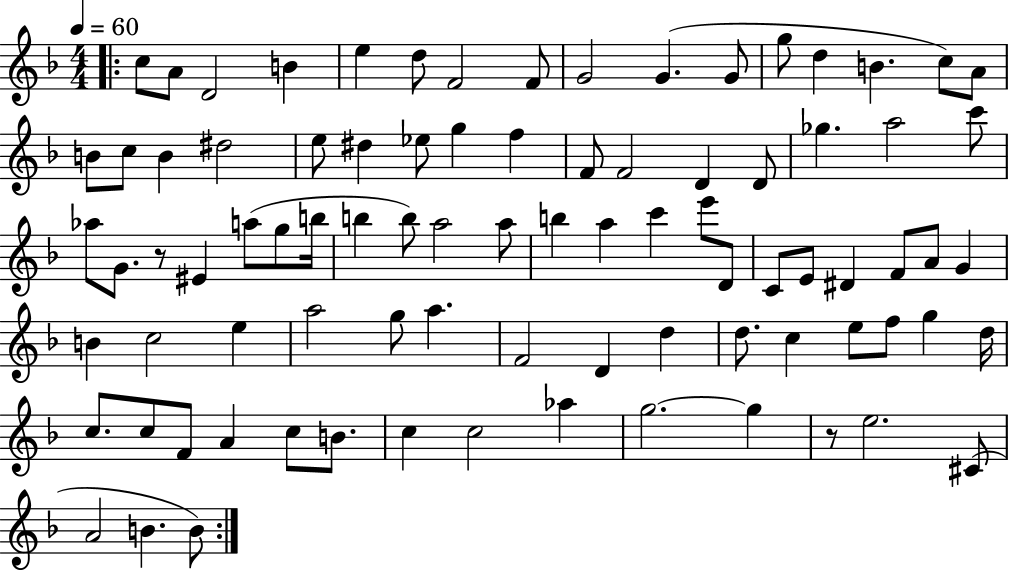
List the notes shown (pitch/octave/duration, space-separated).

C5/e A4/e D4/h B4/q E5/q D5/e F4/h F4/e G4/h G4/q. G4/e G5/e D5/q B4/q. C5/e A4/e B4/e C5/e B4/q D#5/h E5/e D#5/q Eb5/e G5/q F5/q F4/e F4/h D4/q D4/e Gb5/q. A5/h C6/e Ab5/e G4/e. R/e E#4/q A5/e G5/e B5/s B5/q B5/e A5/h A5/e B5/q A5/q C6/q E6/e D4/e C4/e E4/e D#4/q F4/e A4/e G4/q B4/q C5/h E5/q A5/h G5/e A5/q. F4/h D4/q D5/q D5/e. C5/q E5/e F5/e G5/q D5/s C5/e. C5/e F4/e A4/q C5/e B4/e. C5/q C5/h Ab5/q G5/h. G5/q R/e E5/h. C#4/e A4/h B4/q. B4/e